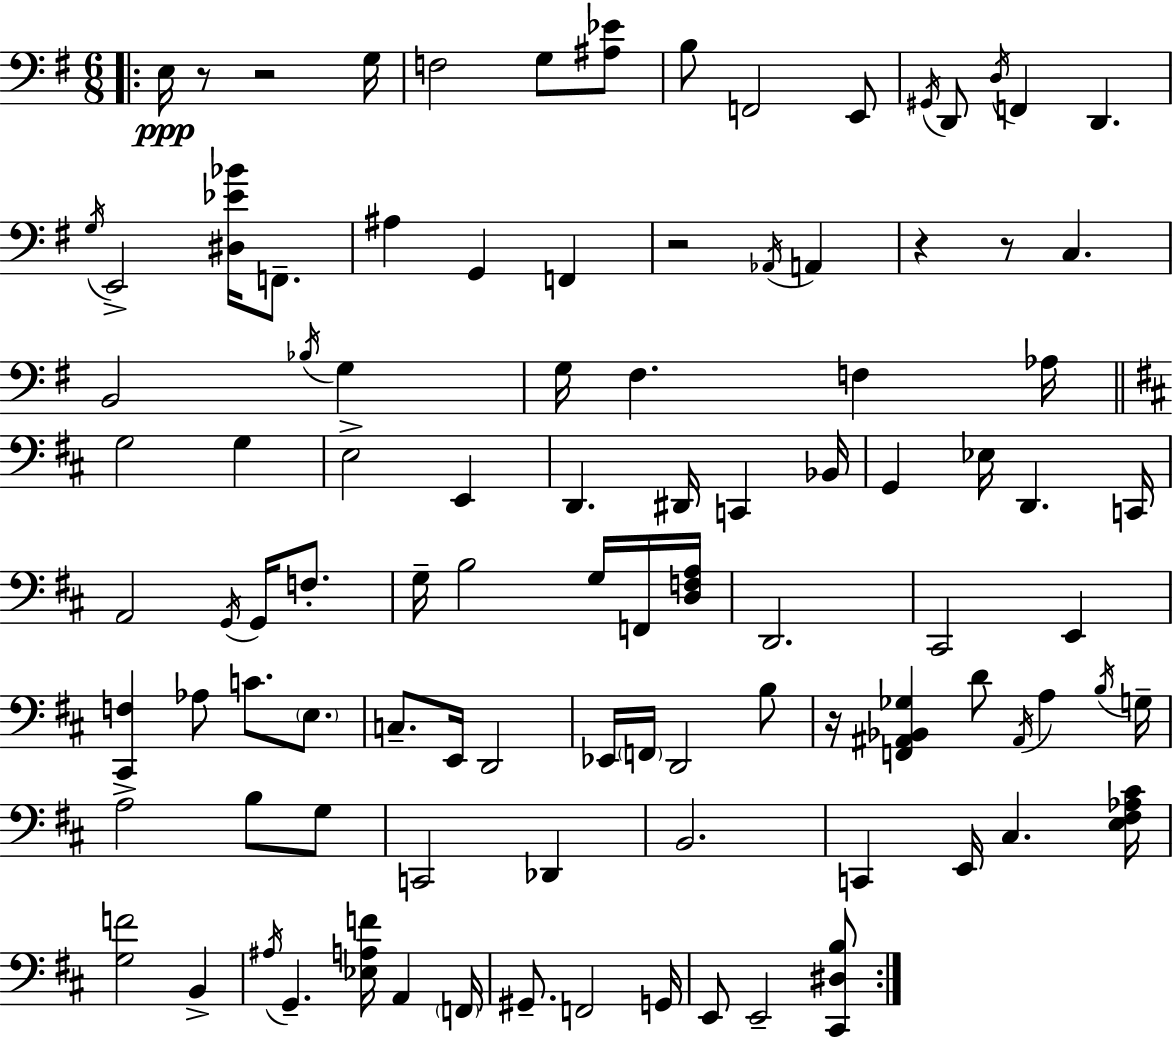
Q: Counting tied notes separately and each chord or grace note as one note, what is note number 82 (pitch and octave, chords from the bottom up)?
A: [G3,F4]